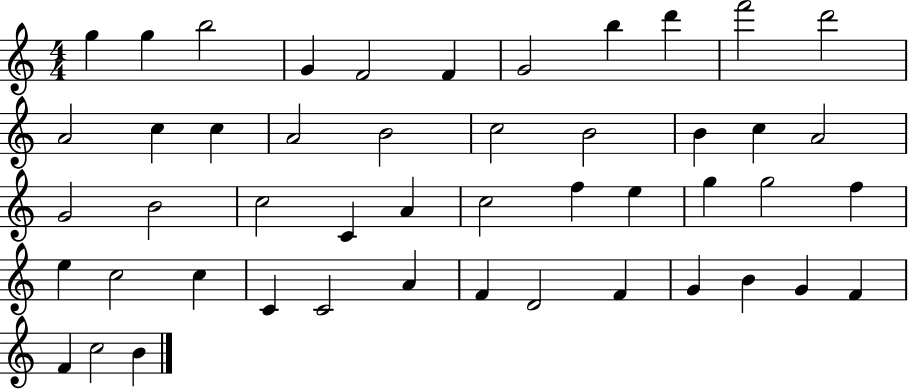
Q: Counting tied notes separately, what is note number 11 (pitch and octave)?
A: D6